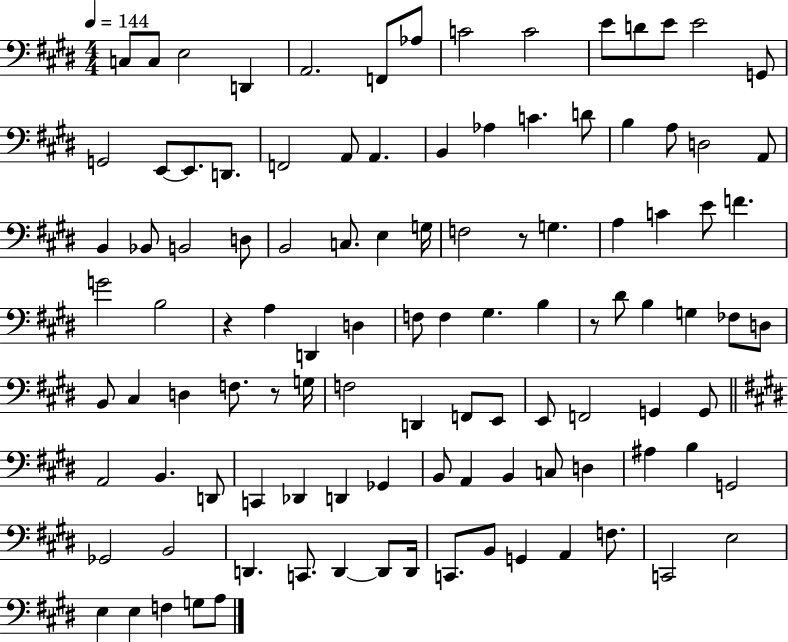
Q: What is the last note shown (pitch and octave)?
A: A3